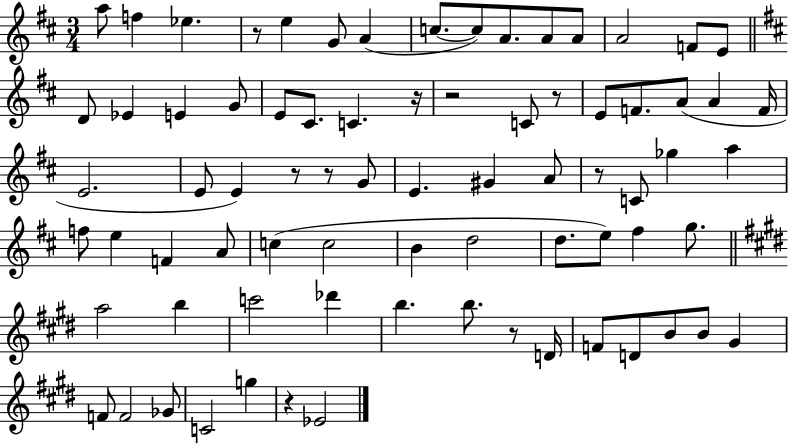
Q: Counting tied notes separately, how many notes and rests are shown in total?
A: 76